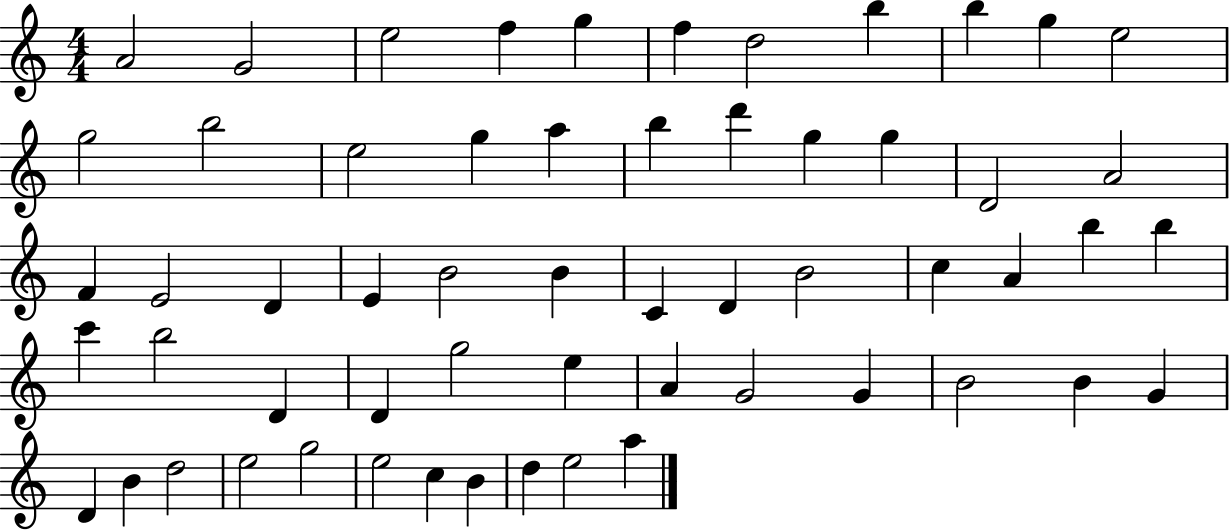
A4/h G4/h E5/h F5/q G5/q F5/q D5/h B5/q B5/q G5/q E5/h G5/h B5/h E5/h G5/q A5/q B5/q D6/q G5/q G5/q D4/h A4/h F4/q E4/h D4/q E4/q B4/h B4/q C4/q D4/q B4/h C5/q A4/q B5/q B5/q C6/q B5/h D4/q D4/q G5/h E5/q A4/q G4/h G4/q B4/h B4/q G4/q D4/q B4/q D5/h E5/h G5/h E5/h C5/q B4/q D5/q E5/h A5/q